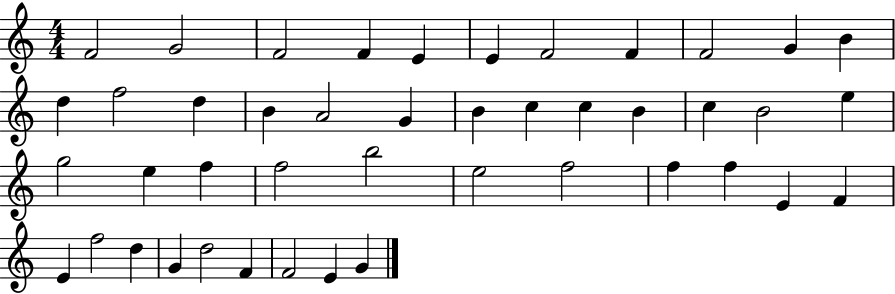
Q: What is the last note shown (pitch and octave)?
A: G4